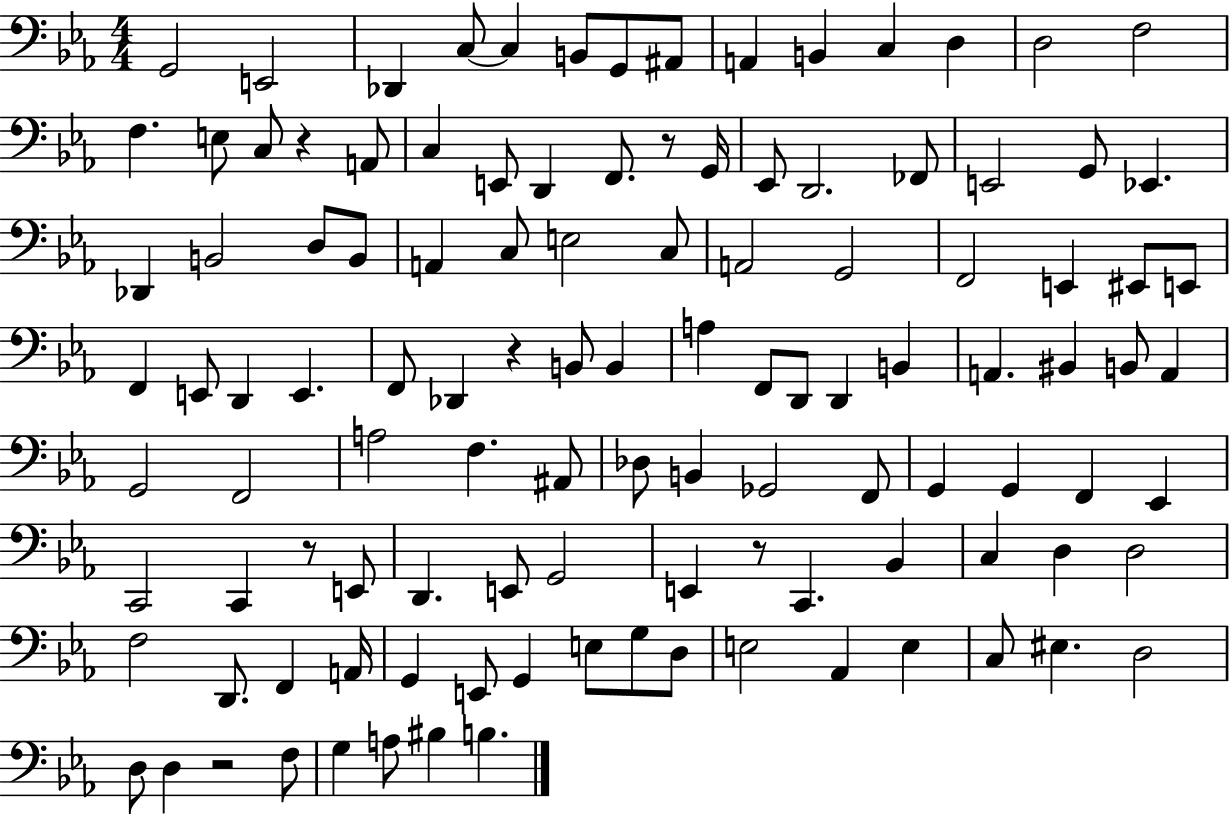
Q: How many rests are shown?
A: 6